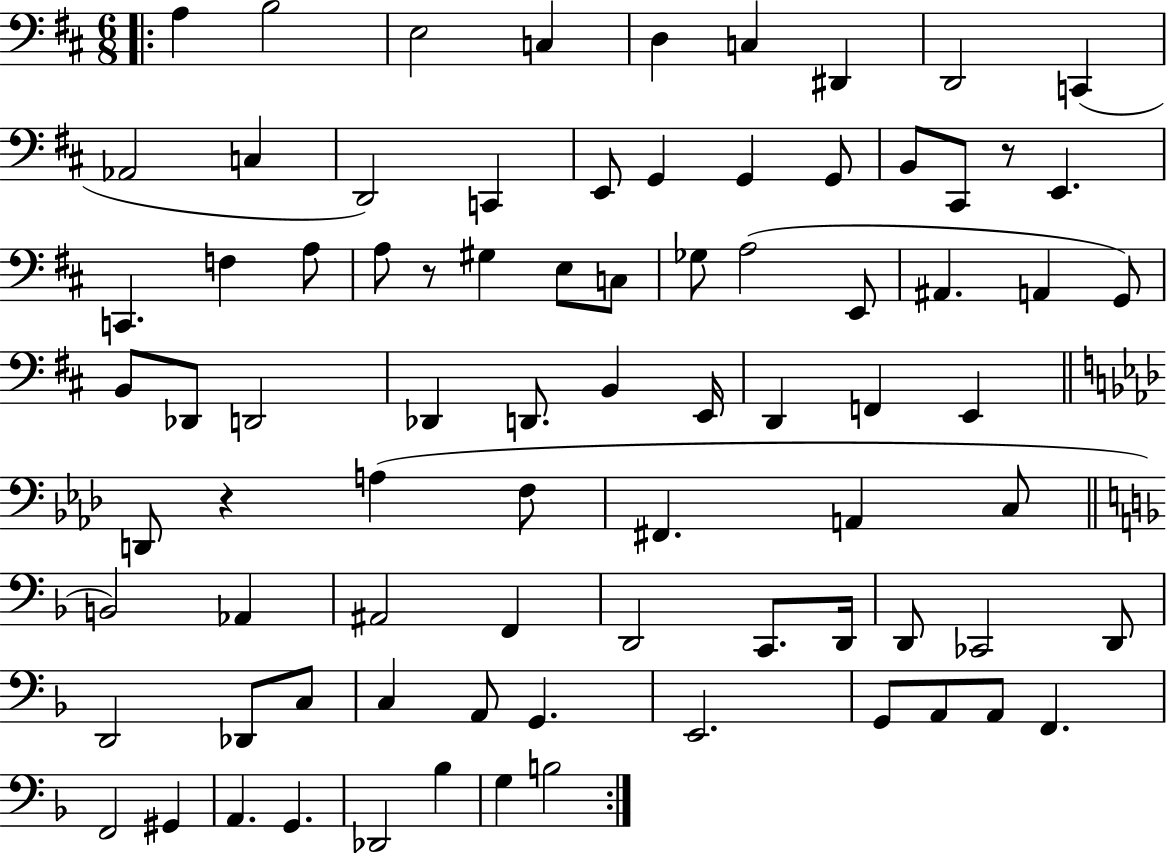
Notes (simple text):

A3/q B3/h E3/h C3/q D3/q C3/q D#2/q D2/h C2/q Ab2/h C3/q D2/h C2/q E2/e G2/q G2/q G2/e B2/e C#2/e R/e E2/q. C2/q. F3/q A3/e A3/e R/e G#3/q E3/e C3/e Gb3/e A3/h E2/e A#2/q. A2/q G2/e B2/e Db2/e D2/h Db2/q D2/e. B2/q E2/s D2/q F2/q E2/q D2/e R/q A3/q F3/e F#2/q. A2/q C3/e B2/h Ab2/q A#2/h F2/q D2/h C2/e. D2/s D2/e Cb2/h D2/e D2/h Db2/e C3/e C3/q A2/e G2/q. E2/h. G2/e A2/e A2/e F2/q. F2/h G#2/q A2/q. G2/q. Db2/h Bb3/q G3/q B3/h